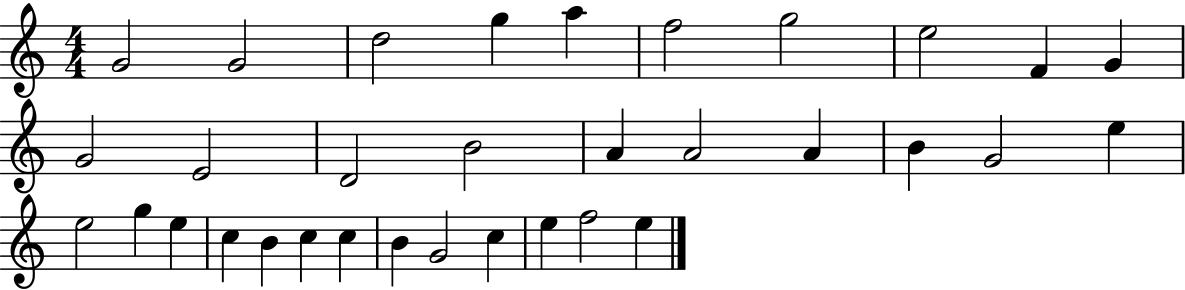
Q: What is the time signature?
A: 4/4